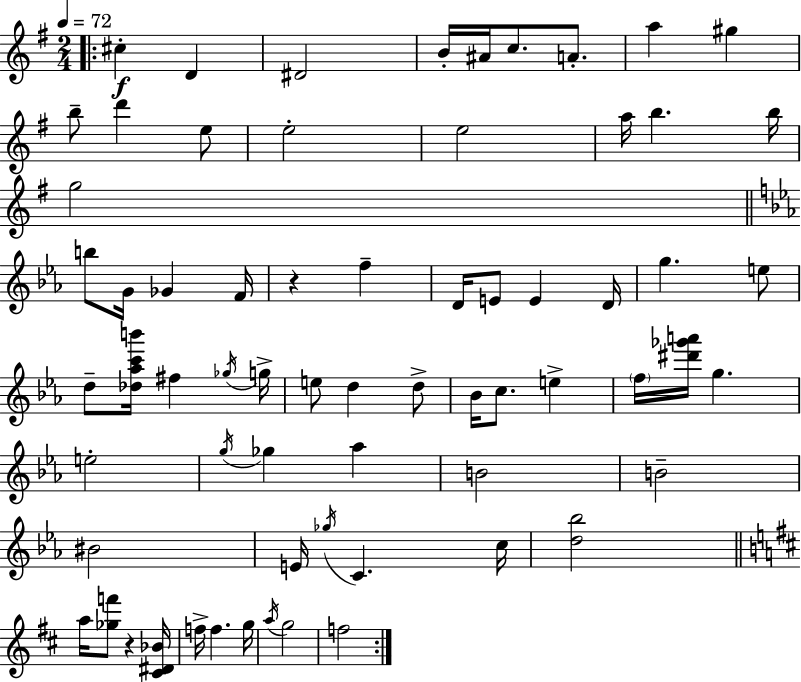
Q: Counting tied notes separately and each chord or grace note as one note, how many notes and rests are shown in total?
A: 66